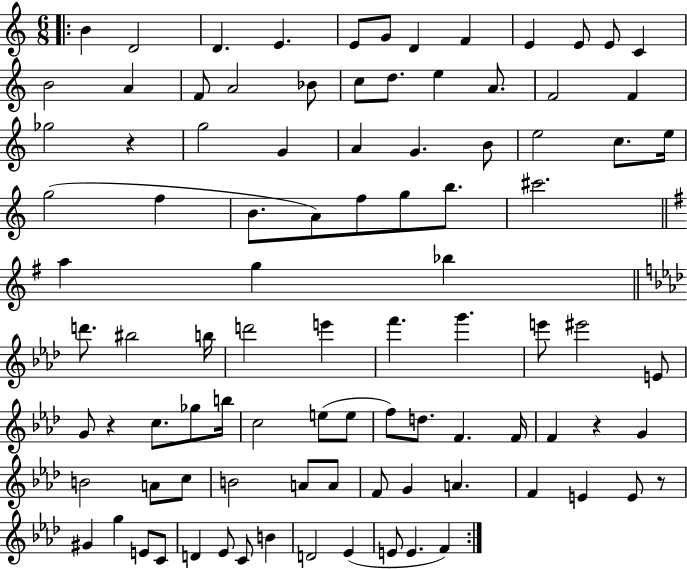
{
  \clef treble
  \numericTimeSignature
  \time 6/8
  \key c \major
  \repeat volta 2 { \bar ".|:" b'4 d'2 | d'4. e'4. | e'8 g'8 d'4 f'4 | e'4 e'8 e'8 c'4 | \break b'2 a'4 | f'8 a'2 bes'8 | c''8 d''8. e''4 a'8. | f'2 f'4 | \break ges''2 r4 | g''2 g'4 | a'4 g'4. b'8 | e''2 c''8. e''16 | \break g''2( f''4 | b'8. a'8) f''8 g''8 b''8. | cis'''2. | \bar "||" \break \key e \minor a''4 g''4 bes''4 | \bar "||" \break \key aes \major d'''8. bis''2 b''16 | d'''2 e'''4 | f'''4. g'''4. | e'''8 eis'''2 e'8 | \break g'8 r4 c''8. ges''8 b''16 | c''2 e''8( e''8 | f''8) d''8. f'4. f'16 | f'4 r4 g'4 | \break b'2 a'8 c''8 | b'2 a'8 a'8 | f'8 g'4 a'4. | f'4 e'4 e'8 r8 | \break gis'4 g''4 e'8 c'8 | d'4 ees'8 c'8 b'4 | d'2 ees'4( | e'8 e'4. f'4) | \break }
}